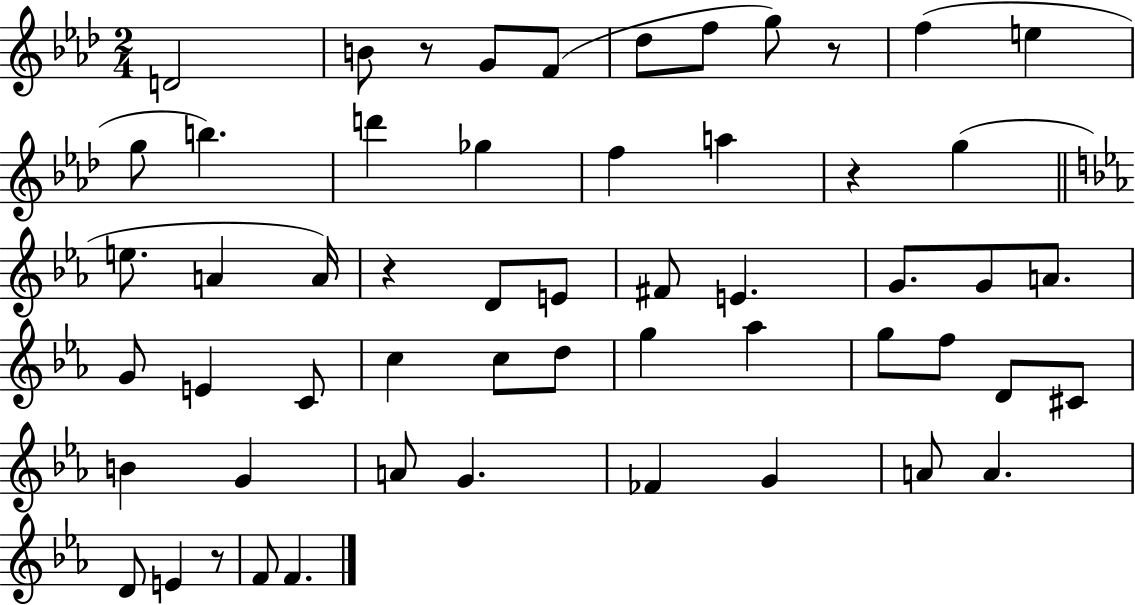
{
  \clef treble
  \numericTimeSignature
  \time 2/4
  \key aes \major
  d'2 | b'8 r8 g'8 f'8( | des''8 f''8 g''8) r8 | f''4( e''4 | \break g''8 b''4.) | d'''4 ges''4 | f''4 a''4 | r4 g''4( | \break \bar "||" \break \key c \minor e''8. a'4 a'16) | r4 d'8 e'8 | fis'8 e'4. | g'8. g'8 a'8. | \break g'8 e'4 c'8 | c''4 c''8 d''8 | g''4 aes''4 | g''8 f''8 d'8 cis'8 | \break b'4 g'4 | a'8 g'4. | fes'4 g'4 | a'8 a'4. | \break d'8 e'4 r8 | f'8 f'4. | \bar "|."
}